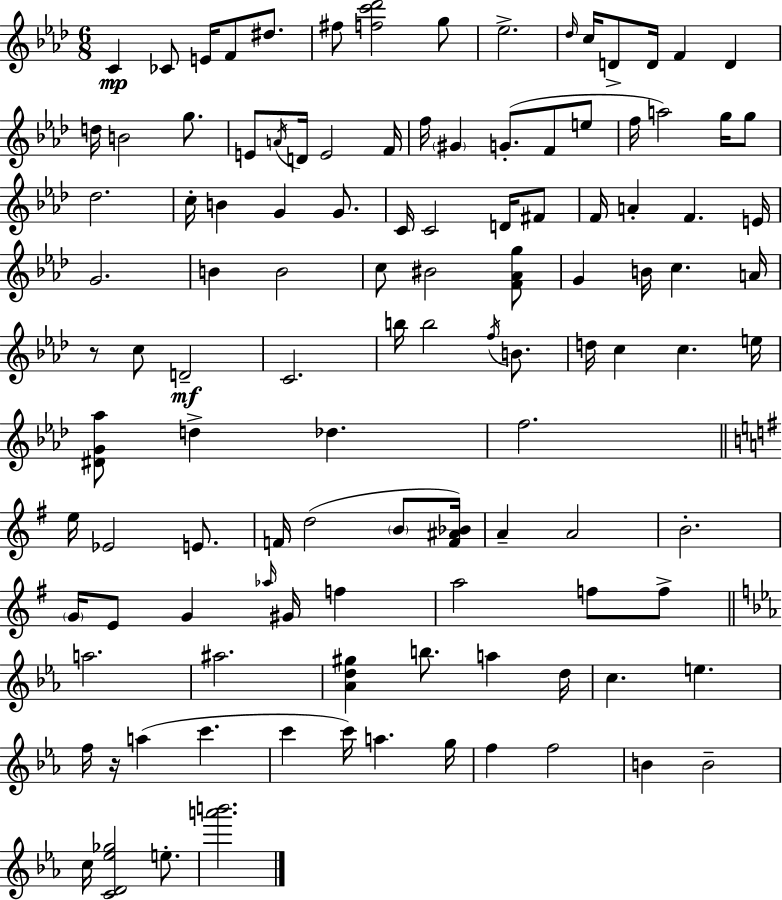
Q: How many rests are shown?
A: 2